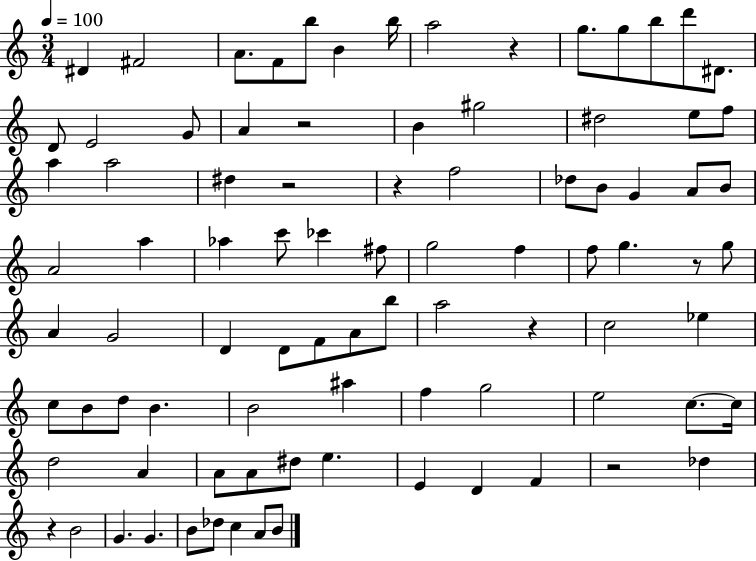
D#4/q F#4/h A4/e. F4/e B5/e B4/q B5/s A5/h R/q G5/e. G5/e B5/e D6/e D#4/e. D4/e E4/h G4/e A4/q R/h B4/q G#5/h D#5/h E5/e F5/e A5/q A5/h D#5/q R/h R/q F5/h Db5/e B4/e G4/q A4/e B4/e A4/h A5/q Ab5/q C6/e Cb6/q F#5/e G5/h F5/q F5/e G5/q. R/e G5/e A4/q G4/h D4/q D4/e F4/e A4/e B5/e A5/h R/q C5/h Eb5/q C5/e B4/e D5/e B4/q. B4/h A#5/q F5/q G5/h E5/h C5/e. C5/s D5/h A4/q A4/e A4/e D#5/e E5/q. E4/q D4/q F4/q R/h Db5/q R/q B4/h G4/q. G4/q. B4/e Db5/e C5/q A4/e B4/e